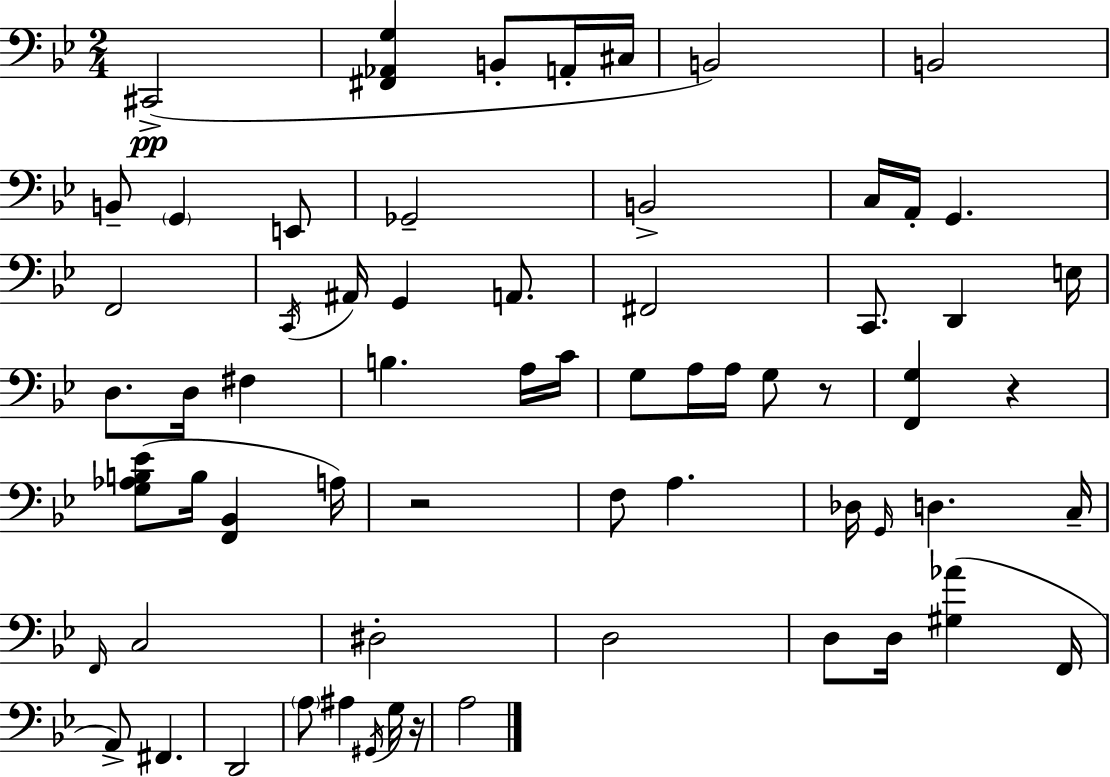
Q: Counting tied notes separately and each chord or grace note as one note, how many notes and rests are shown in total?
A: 65